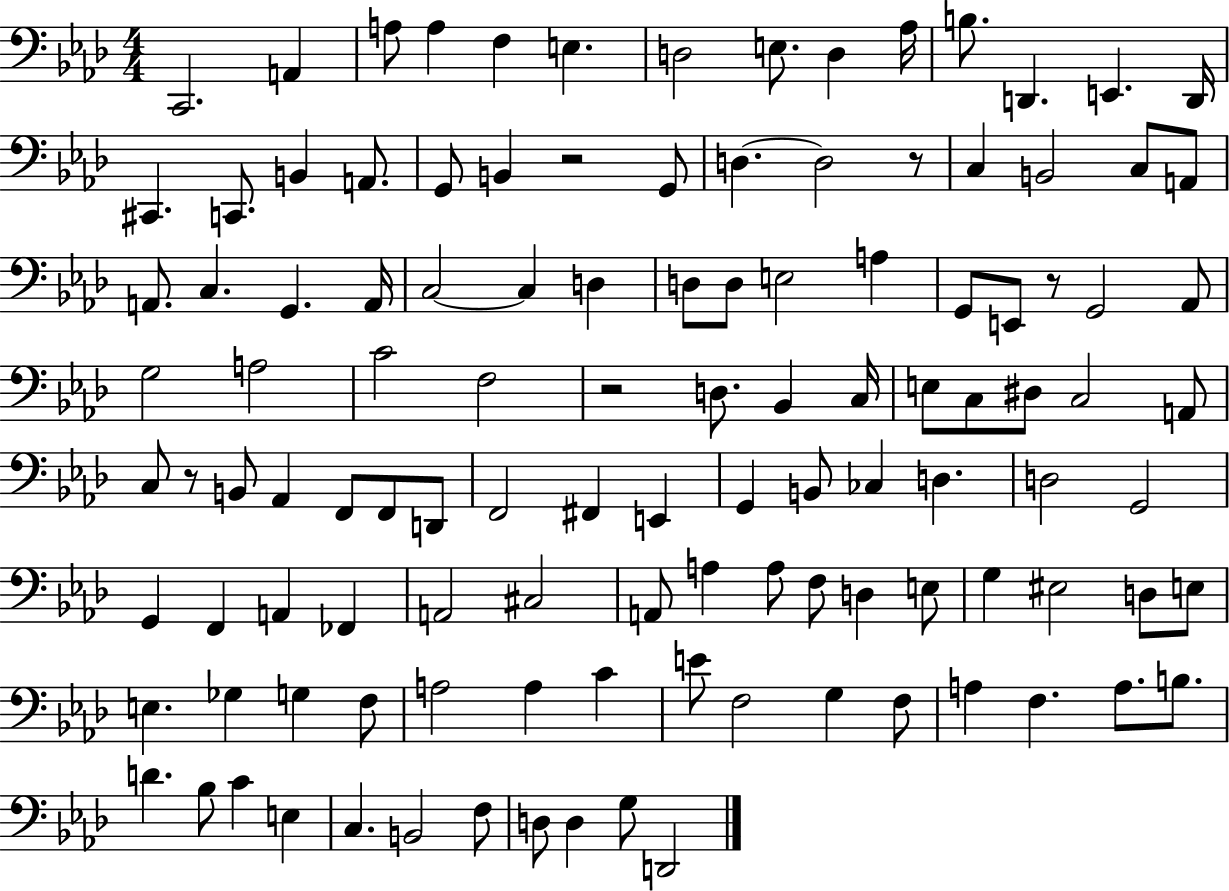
{
  \clef bass
  \numericTimeSignature
  \time 4/4
  \key aes \major
  c,2. a,4 | a8 a4 f4 e4. | d2 e8. d4 aes16 | b8. d,4. e,4. d,16 | \break cis,4. c,8. b,4 a,8. | g,8 b,4 r2 g,8 | d4.~ d2 r8 | c4 b,2 c8 a,8 | \break a,8. c4. g,4. a,16 | c2~ c4 d4 | d8 d8 e2 a4 | g,8 e,8 r8 g,2 aes,8 | \break g2 a2 | c'2 f2 | r2 d8. bes,4 c16 | e8 c8 dis8 c2 a,8 | \break c8 r8 b,8 aes,4 f,8 f,8 d,8 | f,2 fis,4 e,4 | g,4 b,8 ces4 d4. | d2 g,2 | \break g,4 f,4 a,4 fes,4 | a,2 cis2 | a,8 a4 a8 f8 d4 e8 | g4 eis2 d8 e8 | \break e4. ges4 g4 f8 | a2 a4 c'4 | e'8 f2 g4 f8 | a4 f4. a8. b8. | \break d'4. bes8 c'4 e4 | c4. b,2 f8 | d8 d4 g8 d,2 | \bar "|."
}